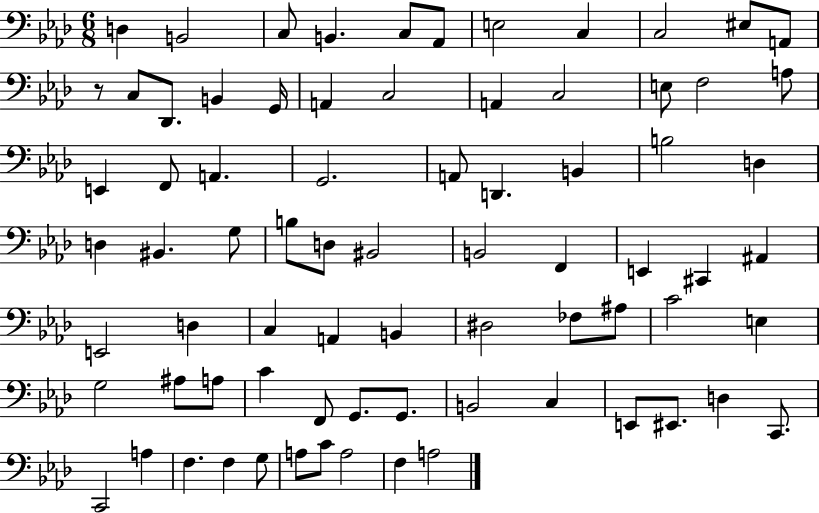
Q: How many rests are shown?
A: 1